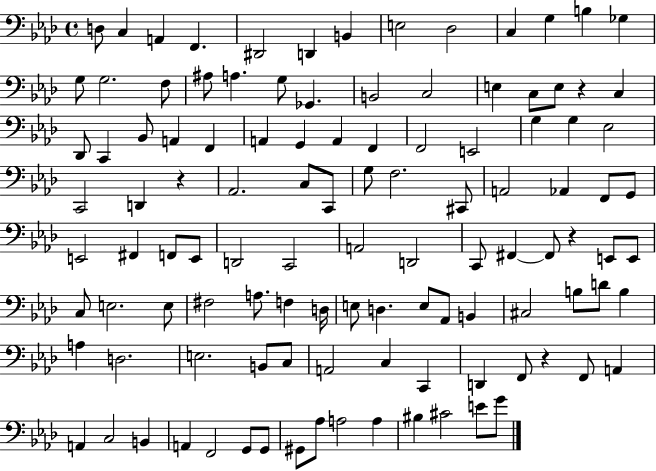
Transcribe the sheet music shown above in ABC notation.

X:1
T:
M:C
L:1/8
K:Ab clef=bass
=D, C,2 =A,,2 F,,3 | ^D,,4 =D,,2 =B,,2 | =E,4 D,4 | C,2 G,2 =B,2 _G,2 |
G, G,6 F, | ^A, =A,3 G, _G,,3 | =B,,4 C,4 | =E,2 C, =E, z2 C,2 |
D,, C,,2 B,, =A,,2 F,,2 | =A,,2 G,,2 =A,,2 F,,2 | F,,4 =E,,4 | G,2 G,2 E,4 |
C,,4 =D,,2 z2 | A,,6 C, C,, | G, F,6 ^C,, | =A,,4 _A,,2 F,, G,, |
=E,,4 ^F,,2 =F,, =E,, | =D,,4 C,,4 | =A,,4 =D,,4 | C,, ^F,,2- ^F,, z2 =E,, =E,, |
C, =E,6 =E, | ^F,4 =A,3/2 =F,2 =D,/2 | =E, =D,3 =E, A,, =B,,2 | ^C,4 =B, =D =B,2 |
=A,2 =D,6 | =E,6 =B,, C, | =A,,4 C,2 C,,2 | =D,,2 F,, z2 F,, =A,,2 |
=A,,2 C,4 =B,,2 | =A,,2 F,,4 G,, G,, | ^G,, A, =A,4 =A,2 | ^B,2 ^C4 =E G |]